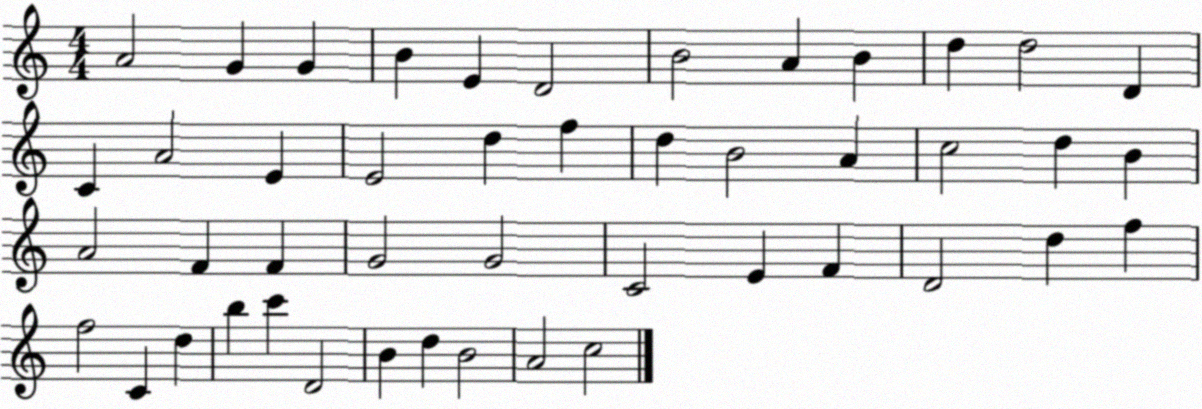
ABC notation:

X:1
T:
M:4/4
L:1/8
K:C
A4 G2 G2 | B2 E2 D4 | B4 A2 B2 | d2 d4 D2 |
C2 A4 E2 | E4 d2 f2 | d2 B4 A2 | c4 d2 B2 |
A4 F2 F2 | G4 G4 | C4 E2 F2 | D4 d2 f2 |
f4 C2 d2 | b2 c'2 D4 | B2 d2 B4 | A4 c4 |]